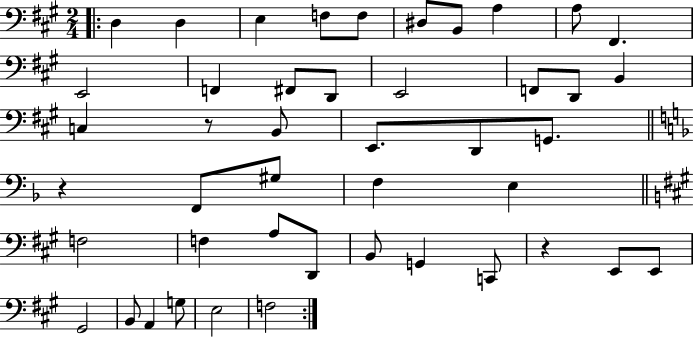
D3/q D3/q E3/q F3/e F3/e D#3/e B2/e A3/q A3/e F#2/q. E2/h F2/q F#2/e D2/e E2/h F2/e D2/e B2/q C3/q R/e B2/e E2/e. D2/e G2/e. R/q F2/e G#3/e F3/q E3/q F3/h F3/q A3/e D2/e B2/e G2/q C2/e R/q E2/e E2/e G#2/h B2/e A2/q G3/e E3/h F3/h